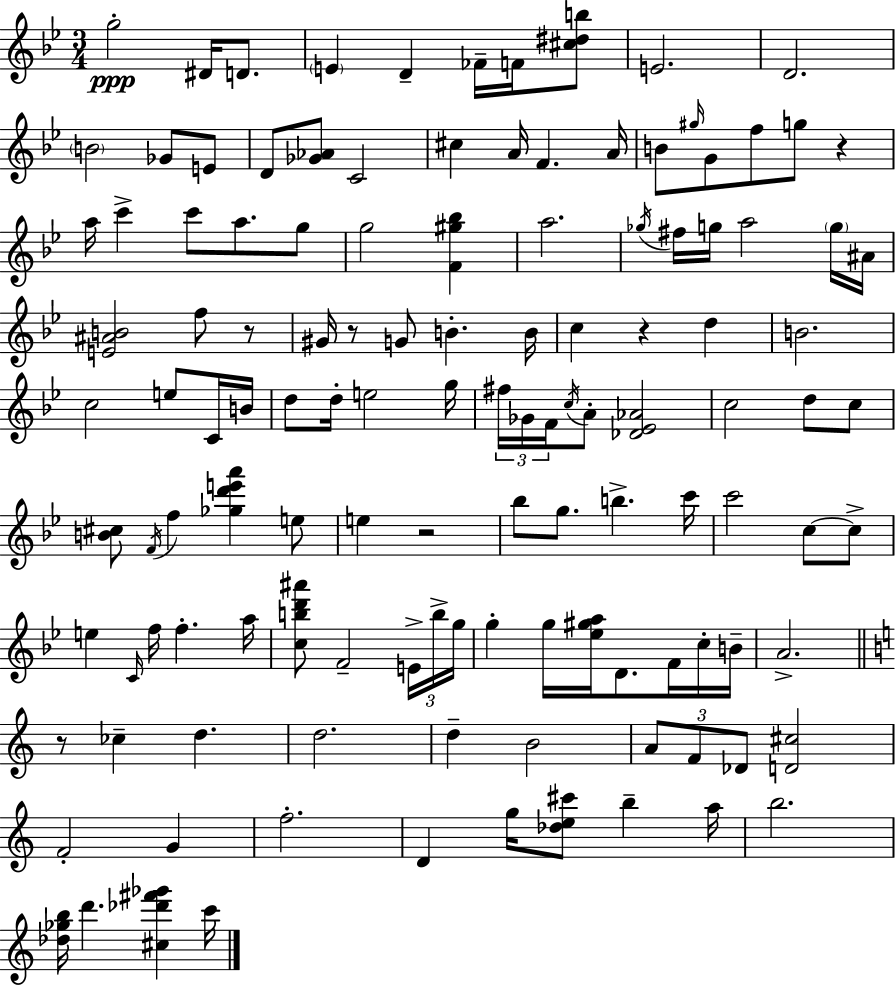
{
  \clef treble
  \numericTimeSignature
  \time 3/4
  \key bes \major
  g''2-.\ppp dis'16 d'8. | \parenthesize e'4 d'4-- fes'16-- f'16 <cis'' dis'' b''>8 | e'2. | d'2. | \break \parenthesize b'2 ges'8 e'8 | d'8 <ges' aes'>8 c'2 | cis''4 a'16 f'4. a'16 | b'8 \grace { gis''16 } g'8 f''8 g''8 r4 | \break a''16 c'''4-> c'''8 a''8. g''8 | g''2 <f' gis'' bes''>4 | a''2. | \acciaccatura { ges''16 } fis''16 g''16 a''2 \parenthesize g''16 ais'16 | \break <e' ais' b'>2 f''8 r8 | gis'16 r8 g'8 b'4.-. b'16 | c''4 r4 d''4 | b'2. | \break c''2 e''8 c'16 b'16 | d''8 d''16-. e''2 g''16 | \tuplet 3/2 { fis''16 ges'16 f'16 } \acciaccatura { c''16 } a'8-. <des' ees' aes'>2 | c''2 d''8 c''8 | \break <b' cis''>8 \acciaccatura { f'16 } f''4 <ges'' d''' e''' a'''>4 e''8 | e''4 r2 | bes''8 g''8. b''4.-> c'''16 | c'''2 c''8~ c''8-> | \break e''4 \grace { c'16 } f''16 f''4.-. a''16 | <c'' b'' d''' ais'''>8 f'2-- \tuplet 3/2 { e'16-> b''16-> g''16 } | g''4-. g''16 <ees'' gis'' a''>16 d'8. f'16 c''16-. b'16-- | a'2.-> | \break \bar "||" \break \key c \major r8 ces''4-- d''4. | d''2. | d''4-- b'2 | \tuplet 3/2 { a'8 f'8 des'8 } <d' cis''>2 | \break f'2-. g'4 | f''2.-. | d'4 g''16 <des'' e'' cis'''>8 b''4-- a''16 | b''2. | \break <des'' ges'' b''>16 d'''4. <cis'' des''' fis''' ges'''>4 c'''16 | \bar "|."
}